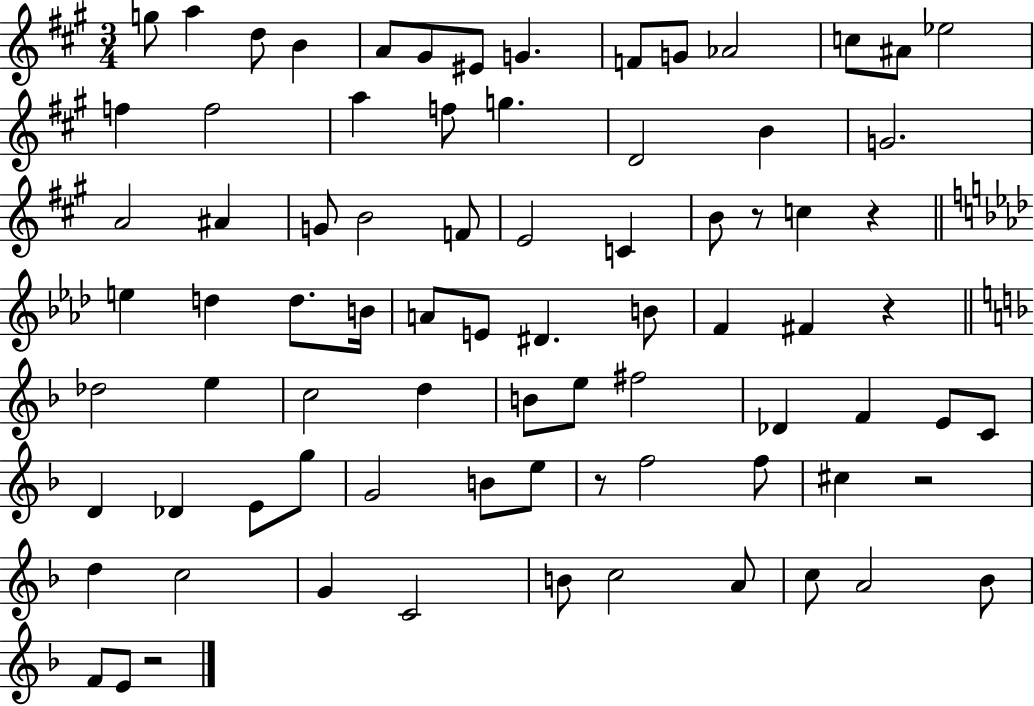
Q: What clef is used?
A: treble